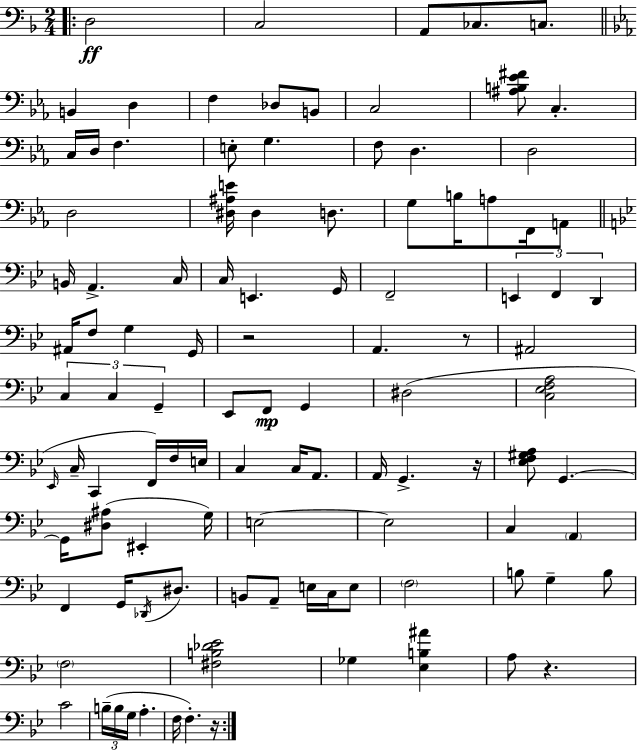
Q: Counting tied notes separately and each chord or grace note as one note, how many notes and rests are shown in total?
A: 105